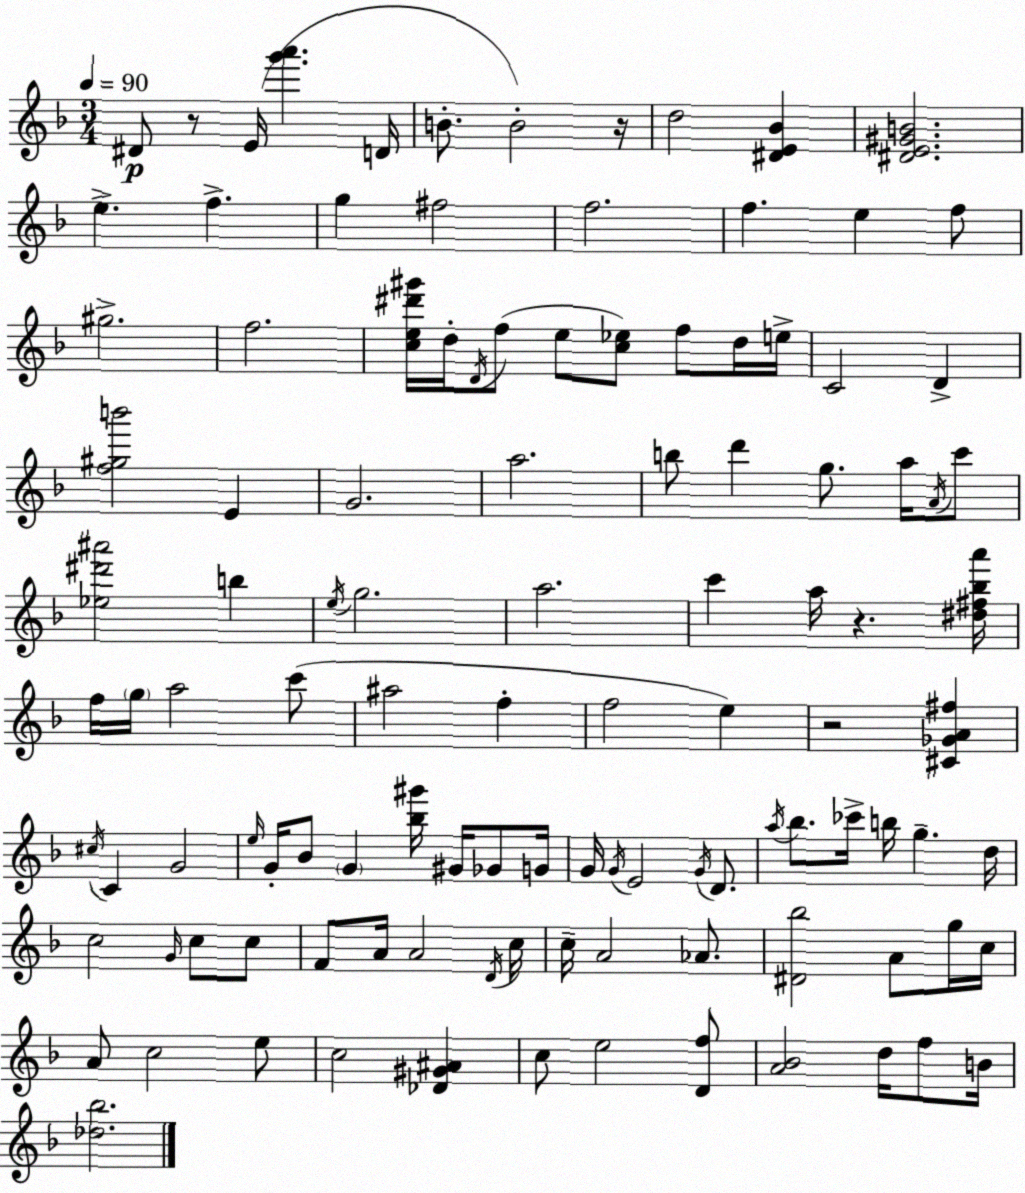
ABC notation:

X:1
T:
M:3/4
L:1/8
Q:1/4=90
K:Dm
!p!^D z (E/2 [g'a']3 =D/2 | .=B3/2 .=B4) z/2 | d4 [^DEB]2 | [^DE^G=B]6 |
!accent!e3 !accent!f3 | g2 ^f4 | f6 | f3 e2 f |
!accent!^g6 | f6 | [ce^d'^g']/2 .=d/2 {/=D/2} (f e [c_e]) f =d/2 !accent!=e/2 | C4 !accent!D2 |
[f^g=b']4 E2 | G6 | a6 | =b d'2 g3/2 a/2 {/A/2} c' |
[_e^d'^a']4 =b2 | {/e/2} g6 | a6 | c'2 a/2 z3 [^d^fba']/2 |
f/2 g/2 a4 (c' | ^a4 .f2 | f4 e2) | z4 [^C_GA^f]2 |
{/^c/2} =C2 G4 | {e/2} .G/2 B G2 [b^g']/2 ^G/2 _G =G/2 | G/2 {/G/2} E4 {/G/2} D3/2 | {/a/2} b3/2 !accent!_c'/2 =b/2 !tenuto!g3 d/2 |
c4 {G/2} c c | F A/2 A4 {/D/2} c/2 | !tenuto!c/2 A4 _A3/2 | [^Db]4 A g/2 c/2 |
A c4 e | c4 [_D^G^A]2 | c e4 [Df] | [AB]4 d/2 f =B/2 |
[_db]6 |]